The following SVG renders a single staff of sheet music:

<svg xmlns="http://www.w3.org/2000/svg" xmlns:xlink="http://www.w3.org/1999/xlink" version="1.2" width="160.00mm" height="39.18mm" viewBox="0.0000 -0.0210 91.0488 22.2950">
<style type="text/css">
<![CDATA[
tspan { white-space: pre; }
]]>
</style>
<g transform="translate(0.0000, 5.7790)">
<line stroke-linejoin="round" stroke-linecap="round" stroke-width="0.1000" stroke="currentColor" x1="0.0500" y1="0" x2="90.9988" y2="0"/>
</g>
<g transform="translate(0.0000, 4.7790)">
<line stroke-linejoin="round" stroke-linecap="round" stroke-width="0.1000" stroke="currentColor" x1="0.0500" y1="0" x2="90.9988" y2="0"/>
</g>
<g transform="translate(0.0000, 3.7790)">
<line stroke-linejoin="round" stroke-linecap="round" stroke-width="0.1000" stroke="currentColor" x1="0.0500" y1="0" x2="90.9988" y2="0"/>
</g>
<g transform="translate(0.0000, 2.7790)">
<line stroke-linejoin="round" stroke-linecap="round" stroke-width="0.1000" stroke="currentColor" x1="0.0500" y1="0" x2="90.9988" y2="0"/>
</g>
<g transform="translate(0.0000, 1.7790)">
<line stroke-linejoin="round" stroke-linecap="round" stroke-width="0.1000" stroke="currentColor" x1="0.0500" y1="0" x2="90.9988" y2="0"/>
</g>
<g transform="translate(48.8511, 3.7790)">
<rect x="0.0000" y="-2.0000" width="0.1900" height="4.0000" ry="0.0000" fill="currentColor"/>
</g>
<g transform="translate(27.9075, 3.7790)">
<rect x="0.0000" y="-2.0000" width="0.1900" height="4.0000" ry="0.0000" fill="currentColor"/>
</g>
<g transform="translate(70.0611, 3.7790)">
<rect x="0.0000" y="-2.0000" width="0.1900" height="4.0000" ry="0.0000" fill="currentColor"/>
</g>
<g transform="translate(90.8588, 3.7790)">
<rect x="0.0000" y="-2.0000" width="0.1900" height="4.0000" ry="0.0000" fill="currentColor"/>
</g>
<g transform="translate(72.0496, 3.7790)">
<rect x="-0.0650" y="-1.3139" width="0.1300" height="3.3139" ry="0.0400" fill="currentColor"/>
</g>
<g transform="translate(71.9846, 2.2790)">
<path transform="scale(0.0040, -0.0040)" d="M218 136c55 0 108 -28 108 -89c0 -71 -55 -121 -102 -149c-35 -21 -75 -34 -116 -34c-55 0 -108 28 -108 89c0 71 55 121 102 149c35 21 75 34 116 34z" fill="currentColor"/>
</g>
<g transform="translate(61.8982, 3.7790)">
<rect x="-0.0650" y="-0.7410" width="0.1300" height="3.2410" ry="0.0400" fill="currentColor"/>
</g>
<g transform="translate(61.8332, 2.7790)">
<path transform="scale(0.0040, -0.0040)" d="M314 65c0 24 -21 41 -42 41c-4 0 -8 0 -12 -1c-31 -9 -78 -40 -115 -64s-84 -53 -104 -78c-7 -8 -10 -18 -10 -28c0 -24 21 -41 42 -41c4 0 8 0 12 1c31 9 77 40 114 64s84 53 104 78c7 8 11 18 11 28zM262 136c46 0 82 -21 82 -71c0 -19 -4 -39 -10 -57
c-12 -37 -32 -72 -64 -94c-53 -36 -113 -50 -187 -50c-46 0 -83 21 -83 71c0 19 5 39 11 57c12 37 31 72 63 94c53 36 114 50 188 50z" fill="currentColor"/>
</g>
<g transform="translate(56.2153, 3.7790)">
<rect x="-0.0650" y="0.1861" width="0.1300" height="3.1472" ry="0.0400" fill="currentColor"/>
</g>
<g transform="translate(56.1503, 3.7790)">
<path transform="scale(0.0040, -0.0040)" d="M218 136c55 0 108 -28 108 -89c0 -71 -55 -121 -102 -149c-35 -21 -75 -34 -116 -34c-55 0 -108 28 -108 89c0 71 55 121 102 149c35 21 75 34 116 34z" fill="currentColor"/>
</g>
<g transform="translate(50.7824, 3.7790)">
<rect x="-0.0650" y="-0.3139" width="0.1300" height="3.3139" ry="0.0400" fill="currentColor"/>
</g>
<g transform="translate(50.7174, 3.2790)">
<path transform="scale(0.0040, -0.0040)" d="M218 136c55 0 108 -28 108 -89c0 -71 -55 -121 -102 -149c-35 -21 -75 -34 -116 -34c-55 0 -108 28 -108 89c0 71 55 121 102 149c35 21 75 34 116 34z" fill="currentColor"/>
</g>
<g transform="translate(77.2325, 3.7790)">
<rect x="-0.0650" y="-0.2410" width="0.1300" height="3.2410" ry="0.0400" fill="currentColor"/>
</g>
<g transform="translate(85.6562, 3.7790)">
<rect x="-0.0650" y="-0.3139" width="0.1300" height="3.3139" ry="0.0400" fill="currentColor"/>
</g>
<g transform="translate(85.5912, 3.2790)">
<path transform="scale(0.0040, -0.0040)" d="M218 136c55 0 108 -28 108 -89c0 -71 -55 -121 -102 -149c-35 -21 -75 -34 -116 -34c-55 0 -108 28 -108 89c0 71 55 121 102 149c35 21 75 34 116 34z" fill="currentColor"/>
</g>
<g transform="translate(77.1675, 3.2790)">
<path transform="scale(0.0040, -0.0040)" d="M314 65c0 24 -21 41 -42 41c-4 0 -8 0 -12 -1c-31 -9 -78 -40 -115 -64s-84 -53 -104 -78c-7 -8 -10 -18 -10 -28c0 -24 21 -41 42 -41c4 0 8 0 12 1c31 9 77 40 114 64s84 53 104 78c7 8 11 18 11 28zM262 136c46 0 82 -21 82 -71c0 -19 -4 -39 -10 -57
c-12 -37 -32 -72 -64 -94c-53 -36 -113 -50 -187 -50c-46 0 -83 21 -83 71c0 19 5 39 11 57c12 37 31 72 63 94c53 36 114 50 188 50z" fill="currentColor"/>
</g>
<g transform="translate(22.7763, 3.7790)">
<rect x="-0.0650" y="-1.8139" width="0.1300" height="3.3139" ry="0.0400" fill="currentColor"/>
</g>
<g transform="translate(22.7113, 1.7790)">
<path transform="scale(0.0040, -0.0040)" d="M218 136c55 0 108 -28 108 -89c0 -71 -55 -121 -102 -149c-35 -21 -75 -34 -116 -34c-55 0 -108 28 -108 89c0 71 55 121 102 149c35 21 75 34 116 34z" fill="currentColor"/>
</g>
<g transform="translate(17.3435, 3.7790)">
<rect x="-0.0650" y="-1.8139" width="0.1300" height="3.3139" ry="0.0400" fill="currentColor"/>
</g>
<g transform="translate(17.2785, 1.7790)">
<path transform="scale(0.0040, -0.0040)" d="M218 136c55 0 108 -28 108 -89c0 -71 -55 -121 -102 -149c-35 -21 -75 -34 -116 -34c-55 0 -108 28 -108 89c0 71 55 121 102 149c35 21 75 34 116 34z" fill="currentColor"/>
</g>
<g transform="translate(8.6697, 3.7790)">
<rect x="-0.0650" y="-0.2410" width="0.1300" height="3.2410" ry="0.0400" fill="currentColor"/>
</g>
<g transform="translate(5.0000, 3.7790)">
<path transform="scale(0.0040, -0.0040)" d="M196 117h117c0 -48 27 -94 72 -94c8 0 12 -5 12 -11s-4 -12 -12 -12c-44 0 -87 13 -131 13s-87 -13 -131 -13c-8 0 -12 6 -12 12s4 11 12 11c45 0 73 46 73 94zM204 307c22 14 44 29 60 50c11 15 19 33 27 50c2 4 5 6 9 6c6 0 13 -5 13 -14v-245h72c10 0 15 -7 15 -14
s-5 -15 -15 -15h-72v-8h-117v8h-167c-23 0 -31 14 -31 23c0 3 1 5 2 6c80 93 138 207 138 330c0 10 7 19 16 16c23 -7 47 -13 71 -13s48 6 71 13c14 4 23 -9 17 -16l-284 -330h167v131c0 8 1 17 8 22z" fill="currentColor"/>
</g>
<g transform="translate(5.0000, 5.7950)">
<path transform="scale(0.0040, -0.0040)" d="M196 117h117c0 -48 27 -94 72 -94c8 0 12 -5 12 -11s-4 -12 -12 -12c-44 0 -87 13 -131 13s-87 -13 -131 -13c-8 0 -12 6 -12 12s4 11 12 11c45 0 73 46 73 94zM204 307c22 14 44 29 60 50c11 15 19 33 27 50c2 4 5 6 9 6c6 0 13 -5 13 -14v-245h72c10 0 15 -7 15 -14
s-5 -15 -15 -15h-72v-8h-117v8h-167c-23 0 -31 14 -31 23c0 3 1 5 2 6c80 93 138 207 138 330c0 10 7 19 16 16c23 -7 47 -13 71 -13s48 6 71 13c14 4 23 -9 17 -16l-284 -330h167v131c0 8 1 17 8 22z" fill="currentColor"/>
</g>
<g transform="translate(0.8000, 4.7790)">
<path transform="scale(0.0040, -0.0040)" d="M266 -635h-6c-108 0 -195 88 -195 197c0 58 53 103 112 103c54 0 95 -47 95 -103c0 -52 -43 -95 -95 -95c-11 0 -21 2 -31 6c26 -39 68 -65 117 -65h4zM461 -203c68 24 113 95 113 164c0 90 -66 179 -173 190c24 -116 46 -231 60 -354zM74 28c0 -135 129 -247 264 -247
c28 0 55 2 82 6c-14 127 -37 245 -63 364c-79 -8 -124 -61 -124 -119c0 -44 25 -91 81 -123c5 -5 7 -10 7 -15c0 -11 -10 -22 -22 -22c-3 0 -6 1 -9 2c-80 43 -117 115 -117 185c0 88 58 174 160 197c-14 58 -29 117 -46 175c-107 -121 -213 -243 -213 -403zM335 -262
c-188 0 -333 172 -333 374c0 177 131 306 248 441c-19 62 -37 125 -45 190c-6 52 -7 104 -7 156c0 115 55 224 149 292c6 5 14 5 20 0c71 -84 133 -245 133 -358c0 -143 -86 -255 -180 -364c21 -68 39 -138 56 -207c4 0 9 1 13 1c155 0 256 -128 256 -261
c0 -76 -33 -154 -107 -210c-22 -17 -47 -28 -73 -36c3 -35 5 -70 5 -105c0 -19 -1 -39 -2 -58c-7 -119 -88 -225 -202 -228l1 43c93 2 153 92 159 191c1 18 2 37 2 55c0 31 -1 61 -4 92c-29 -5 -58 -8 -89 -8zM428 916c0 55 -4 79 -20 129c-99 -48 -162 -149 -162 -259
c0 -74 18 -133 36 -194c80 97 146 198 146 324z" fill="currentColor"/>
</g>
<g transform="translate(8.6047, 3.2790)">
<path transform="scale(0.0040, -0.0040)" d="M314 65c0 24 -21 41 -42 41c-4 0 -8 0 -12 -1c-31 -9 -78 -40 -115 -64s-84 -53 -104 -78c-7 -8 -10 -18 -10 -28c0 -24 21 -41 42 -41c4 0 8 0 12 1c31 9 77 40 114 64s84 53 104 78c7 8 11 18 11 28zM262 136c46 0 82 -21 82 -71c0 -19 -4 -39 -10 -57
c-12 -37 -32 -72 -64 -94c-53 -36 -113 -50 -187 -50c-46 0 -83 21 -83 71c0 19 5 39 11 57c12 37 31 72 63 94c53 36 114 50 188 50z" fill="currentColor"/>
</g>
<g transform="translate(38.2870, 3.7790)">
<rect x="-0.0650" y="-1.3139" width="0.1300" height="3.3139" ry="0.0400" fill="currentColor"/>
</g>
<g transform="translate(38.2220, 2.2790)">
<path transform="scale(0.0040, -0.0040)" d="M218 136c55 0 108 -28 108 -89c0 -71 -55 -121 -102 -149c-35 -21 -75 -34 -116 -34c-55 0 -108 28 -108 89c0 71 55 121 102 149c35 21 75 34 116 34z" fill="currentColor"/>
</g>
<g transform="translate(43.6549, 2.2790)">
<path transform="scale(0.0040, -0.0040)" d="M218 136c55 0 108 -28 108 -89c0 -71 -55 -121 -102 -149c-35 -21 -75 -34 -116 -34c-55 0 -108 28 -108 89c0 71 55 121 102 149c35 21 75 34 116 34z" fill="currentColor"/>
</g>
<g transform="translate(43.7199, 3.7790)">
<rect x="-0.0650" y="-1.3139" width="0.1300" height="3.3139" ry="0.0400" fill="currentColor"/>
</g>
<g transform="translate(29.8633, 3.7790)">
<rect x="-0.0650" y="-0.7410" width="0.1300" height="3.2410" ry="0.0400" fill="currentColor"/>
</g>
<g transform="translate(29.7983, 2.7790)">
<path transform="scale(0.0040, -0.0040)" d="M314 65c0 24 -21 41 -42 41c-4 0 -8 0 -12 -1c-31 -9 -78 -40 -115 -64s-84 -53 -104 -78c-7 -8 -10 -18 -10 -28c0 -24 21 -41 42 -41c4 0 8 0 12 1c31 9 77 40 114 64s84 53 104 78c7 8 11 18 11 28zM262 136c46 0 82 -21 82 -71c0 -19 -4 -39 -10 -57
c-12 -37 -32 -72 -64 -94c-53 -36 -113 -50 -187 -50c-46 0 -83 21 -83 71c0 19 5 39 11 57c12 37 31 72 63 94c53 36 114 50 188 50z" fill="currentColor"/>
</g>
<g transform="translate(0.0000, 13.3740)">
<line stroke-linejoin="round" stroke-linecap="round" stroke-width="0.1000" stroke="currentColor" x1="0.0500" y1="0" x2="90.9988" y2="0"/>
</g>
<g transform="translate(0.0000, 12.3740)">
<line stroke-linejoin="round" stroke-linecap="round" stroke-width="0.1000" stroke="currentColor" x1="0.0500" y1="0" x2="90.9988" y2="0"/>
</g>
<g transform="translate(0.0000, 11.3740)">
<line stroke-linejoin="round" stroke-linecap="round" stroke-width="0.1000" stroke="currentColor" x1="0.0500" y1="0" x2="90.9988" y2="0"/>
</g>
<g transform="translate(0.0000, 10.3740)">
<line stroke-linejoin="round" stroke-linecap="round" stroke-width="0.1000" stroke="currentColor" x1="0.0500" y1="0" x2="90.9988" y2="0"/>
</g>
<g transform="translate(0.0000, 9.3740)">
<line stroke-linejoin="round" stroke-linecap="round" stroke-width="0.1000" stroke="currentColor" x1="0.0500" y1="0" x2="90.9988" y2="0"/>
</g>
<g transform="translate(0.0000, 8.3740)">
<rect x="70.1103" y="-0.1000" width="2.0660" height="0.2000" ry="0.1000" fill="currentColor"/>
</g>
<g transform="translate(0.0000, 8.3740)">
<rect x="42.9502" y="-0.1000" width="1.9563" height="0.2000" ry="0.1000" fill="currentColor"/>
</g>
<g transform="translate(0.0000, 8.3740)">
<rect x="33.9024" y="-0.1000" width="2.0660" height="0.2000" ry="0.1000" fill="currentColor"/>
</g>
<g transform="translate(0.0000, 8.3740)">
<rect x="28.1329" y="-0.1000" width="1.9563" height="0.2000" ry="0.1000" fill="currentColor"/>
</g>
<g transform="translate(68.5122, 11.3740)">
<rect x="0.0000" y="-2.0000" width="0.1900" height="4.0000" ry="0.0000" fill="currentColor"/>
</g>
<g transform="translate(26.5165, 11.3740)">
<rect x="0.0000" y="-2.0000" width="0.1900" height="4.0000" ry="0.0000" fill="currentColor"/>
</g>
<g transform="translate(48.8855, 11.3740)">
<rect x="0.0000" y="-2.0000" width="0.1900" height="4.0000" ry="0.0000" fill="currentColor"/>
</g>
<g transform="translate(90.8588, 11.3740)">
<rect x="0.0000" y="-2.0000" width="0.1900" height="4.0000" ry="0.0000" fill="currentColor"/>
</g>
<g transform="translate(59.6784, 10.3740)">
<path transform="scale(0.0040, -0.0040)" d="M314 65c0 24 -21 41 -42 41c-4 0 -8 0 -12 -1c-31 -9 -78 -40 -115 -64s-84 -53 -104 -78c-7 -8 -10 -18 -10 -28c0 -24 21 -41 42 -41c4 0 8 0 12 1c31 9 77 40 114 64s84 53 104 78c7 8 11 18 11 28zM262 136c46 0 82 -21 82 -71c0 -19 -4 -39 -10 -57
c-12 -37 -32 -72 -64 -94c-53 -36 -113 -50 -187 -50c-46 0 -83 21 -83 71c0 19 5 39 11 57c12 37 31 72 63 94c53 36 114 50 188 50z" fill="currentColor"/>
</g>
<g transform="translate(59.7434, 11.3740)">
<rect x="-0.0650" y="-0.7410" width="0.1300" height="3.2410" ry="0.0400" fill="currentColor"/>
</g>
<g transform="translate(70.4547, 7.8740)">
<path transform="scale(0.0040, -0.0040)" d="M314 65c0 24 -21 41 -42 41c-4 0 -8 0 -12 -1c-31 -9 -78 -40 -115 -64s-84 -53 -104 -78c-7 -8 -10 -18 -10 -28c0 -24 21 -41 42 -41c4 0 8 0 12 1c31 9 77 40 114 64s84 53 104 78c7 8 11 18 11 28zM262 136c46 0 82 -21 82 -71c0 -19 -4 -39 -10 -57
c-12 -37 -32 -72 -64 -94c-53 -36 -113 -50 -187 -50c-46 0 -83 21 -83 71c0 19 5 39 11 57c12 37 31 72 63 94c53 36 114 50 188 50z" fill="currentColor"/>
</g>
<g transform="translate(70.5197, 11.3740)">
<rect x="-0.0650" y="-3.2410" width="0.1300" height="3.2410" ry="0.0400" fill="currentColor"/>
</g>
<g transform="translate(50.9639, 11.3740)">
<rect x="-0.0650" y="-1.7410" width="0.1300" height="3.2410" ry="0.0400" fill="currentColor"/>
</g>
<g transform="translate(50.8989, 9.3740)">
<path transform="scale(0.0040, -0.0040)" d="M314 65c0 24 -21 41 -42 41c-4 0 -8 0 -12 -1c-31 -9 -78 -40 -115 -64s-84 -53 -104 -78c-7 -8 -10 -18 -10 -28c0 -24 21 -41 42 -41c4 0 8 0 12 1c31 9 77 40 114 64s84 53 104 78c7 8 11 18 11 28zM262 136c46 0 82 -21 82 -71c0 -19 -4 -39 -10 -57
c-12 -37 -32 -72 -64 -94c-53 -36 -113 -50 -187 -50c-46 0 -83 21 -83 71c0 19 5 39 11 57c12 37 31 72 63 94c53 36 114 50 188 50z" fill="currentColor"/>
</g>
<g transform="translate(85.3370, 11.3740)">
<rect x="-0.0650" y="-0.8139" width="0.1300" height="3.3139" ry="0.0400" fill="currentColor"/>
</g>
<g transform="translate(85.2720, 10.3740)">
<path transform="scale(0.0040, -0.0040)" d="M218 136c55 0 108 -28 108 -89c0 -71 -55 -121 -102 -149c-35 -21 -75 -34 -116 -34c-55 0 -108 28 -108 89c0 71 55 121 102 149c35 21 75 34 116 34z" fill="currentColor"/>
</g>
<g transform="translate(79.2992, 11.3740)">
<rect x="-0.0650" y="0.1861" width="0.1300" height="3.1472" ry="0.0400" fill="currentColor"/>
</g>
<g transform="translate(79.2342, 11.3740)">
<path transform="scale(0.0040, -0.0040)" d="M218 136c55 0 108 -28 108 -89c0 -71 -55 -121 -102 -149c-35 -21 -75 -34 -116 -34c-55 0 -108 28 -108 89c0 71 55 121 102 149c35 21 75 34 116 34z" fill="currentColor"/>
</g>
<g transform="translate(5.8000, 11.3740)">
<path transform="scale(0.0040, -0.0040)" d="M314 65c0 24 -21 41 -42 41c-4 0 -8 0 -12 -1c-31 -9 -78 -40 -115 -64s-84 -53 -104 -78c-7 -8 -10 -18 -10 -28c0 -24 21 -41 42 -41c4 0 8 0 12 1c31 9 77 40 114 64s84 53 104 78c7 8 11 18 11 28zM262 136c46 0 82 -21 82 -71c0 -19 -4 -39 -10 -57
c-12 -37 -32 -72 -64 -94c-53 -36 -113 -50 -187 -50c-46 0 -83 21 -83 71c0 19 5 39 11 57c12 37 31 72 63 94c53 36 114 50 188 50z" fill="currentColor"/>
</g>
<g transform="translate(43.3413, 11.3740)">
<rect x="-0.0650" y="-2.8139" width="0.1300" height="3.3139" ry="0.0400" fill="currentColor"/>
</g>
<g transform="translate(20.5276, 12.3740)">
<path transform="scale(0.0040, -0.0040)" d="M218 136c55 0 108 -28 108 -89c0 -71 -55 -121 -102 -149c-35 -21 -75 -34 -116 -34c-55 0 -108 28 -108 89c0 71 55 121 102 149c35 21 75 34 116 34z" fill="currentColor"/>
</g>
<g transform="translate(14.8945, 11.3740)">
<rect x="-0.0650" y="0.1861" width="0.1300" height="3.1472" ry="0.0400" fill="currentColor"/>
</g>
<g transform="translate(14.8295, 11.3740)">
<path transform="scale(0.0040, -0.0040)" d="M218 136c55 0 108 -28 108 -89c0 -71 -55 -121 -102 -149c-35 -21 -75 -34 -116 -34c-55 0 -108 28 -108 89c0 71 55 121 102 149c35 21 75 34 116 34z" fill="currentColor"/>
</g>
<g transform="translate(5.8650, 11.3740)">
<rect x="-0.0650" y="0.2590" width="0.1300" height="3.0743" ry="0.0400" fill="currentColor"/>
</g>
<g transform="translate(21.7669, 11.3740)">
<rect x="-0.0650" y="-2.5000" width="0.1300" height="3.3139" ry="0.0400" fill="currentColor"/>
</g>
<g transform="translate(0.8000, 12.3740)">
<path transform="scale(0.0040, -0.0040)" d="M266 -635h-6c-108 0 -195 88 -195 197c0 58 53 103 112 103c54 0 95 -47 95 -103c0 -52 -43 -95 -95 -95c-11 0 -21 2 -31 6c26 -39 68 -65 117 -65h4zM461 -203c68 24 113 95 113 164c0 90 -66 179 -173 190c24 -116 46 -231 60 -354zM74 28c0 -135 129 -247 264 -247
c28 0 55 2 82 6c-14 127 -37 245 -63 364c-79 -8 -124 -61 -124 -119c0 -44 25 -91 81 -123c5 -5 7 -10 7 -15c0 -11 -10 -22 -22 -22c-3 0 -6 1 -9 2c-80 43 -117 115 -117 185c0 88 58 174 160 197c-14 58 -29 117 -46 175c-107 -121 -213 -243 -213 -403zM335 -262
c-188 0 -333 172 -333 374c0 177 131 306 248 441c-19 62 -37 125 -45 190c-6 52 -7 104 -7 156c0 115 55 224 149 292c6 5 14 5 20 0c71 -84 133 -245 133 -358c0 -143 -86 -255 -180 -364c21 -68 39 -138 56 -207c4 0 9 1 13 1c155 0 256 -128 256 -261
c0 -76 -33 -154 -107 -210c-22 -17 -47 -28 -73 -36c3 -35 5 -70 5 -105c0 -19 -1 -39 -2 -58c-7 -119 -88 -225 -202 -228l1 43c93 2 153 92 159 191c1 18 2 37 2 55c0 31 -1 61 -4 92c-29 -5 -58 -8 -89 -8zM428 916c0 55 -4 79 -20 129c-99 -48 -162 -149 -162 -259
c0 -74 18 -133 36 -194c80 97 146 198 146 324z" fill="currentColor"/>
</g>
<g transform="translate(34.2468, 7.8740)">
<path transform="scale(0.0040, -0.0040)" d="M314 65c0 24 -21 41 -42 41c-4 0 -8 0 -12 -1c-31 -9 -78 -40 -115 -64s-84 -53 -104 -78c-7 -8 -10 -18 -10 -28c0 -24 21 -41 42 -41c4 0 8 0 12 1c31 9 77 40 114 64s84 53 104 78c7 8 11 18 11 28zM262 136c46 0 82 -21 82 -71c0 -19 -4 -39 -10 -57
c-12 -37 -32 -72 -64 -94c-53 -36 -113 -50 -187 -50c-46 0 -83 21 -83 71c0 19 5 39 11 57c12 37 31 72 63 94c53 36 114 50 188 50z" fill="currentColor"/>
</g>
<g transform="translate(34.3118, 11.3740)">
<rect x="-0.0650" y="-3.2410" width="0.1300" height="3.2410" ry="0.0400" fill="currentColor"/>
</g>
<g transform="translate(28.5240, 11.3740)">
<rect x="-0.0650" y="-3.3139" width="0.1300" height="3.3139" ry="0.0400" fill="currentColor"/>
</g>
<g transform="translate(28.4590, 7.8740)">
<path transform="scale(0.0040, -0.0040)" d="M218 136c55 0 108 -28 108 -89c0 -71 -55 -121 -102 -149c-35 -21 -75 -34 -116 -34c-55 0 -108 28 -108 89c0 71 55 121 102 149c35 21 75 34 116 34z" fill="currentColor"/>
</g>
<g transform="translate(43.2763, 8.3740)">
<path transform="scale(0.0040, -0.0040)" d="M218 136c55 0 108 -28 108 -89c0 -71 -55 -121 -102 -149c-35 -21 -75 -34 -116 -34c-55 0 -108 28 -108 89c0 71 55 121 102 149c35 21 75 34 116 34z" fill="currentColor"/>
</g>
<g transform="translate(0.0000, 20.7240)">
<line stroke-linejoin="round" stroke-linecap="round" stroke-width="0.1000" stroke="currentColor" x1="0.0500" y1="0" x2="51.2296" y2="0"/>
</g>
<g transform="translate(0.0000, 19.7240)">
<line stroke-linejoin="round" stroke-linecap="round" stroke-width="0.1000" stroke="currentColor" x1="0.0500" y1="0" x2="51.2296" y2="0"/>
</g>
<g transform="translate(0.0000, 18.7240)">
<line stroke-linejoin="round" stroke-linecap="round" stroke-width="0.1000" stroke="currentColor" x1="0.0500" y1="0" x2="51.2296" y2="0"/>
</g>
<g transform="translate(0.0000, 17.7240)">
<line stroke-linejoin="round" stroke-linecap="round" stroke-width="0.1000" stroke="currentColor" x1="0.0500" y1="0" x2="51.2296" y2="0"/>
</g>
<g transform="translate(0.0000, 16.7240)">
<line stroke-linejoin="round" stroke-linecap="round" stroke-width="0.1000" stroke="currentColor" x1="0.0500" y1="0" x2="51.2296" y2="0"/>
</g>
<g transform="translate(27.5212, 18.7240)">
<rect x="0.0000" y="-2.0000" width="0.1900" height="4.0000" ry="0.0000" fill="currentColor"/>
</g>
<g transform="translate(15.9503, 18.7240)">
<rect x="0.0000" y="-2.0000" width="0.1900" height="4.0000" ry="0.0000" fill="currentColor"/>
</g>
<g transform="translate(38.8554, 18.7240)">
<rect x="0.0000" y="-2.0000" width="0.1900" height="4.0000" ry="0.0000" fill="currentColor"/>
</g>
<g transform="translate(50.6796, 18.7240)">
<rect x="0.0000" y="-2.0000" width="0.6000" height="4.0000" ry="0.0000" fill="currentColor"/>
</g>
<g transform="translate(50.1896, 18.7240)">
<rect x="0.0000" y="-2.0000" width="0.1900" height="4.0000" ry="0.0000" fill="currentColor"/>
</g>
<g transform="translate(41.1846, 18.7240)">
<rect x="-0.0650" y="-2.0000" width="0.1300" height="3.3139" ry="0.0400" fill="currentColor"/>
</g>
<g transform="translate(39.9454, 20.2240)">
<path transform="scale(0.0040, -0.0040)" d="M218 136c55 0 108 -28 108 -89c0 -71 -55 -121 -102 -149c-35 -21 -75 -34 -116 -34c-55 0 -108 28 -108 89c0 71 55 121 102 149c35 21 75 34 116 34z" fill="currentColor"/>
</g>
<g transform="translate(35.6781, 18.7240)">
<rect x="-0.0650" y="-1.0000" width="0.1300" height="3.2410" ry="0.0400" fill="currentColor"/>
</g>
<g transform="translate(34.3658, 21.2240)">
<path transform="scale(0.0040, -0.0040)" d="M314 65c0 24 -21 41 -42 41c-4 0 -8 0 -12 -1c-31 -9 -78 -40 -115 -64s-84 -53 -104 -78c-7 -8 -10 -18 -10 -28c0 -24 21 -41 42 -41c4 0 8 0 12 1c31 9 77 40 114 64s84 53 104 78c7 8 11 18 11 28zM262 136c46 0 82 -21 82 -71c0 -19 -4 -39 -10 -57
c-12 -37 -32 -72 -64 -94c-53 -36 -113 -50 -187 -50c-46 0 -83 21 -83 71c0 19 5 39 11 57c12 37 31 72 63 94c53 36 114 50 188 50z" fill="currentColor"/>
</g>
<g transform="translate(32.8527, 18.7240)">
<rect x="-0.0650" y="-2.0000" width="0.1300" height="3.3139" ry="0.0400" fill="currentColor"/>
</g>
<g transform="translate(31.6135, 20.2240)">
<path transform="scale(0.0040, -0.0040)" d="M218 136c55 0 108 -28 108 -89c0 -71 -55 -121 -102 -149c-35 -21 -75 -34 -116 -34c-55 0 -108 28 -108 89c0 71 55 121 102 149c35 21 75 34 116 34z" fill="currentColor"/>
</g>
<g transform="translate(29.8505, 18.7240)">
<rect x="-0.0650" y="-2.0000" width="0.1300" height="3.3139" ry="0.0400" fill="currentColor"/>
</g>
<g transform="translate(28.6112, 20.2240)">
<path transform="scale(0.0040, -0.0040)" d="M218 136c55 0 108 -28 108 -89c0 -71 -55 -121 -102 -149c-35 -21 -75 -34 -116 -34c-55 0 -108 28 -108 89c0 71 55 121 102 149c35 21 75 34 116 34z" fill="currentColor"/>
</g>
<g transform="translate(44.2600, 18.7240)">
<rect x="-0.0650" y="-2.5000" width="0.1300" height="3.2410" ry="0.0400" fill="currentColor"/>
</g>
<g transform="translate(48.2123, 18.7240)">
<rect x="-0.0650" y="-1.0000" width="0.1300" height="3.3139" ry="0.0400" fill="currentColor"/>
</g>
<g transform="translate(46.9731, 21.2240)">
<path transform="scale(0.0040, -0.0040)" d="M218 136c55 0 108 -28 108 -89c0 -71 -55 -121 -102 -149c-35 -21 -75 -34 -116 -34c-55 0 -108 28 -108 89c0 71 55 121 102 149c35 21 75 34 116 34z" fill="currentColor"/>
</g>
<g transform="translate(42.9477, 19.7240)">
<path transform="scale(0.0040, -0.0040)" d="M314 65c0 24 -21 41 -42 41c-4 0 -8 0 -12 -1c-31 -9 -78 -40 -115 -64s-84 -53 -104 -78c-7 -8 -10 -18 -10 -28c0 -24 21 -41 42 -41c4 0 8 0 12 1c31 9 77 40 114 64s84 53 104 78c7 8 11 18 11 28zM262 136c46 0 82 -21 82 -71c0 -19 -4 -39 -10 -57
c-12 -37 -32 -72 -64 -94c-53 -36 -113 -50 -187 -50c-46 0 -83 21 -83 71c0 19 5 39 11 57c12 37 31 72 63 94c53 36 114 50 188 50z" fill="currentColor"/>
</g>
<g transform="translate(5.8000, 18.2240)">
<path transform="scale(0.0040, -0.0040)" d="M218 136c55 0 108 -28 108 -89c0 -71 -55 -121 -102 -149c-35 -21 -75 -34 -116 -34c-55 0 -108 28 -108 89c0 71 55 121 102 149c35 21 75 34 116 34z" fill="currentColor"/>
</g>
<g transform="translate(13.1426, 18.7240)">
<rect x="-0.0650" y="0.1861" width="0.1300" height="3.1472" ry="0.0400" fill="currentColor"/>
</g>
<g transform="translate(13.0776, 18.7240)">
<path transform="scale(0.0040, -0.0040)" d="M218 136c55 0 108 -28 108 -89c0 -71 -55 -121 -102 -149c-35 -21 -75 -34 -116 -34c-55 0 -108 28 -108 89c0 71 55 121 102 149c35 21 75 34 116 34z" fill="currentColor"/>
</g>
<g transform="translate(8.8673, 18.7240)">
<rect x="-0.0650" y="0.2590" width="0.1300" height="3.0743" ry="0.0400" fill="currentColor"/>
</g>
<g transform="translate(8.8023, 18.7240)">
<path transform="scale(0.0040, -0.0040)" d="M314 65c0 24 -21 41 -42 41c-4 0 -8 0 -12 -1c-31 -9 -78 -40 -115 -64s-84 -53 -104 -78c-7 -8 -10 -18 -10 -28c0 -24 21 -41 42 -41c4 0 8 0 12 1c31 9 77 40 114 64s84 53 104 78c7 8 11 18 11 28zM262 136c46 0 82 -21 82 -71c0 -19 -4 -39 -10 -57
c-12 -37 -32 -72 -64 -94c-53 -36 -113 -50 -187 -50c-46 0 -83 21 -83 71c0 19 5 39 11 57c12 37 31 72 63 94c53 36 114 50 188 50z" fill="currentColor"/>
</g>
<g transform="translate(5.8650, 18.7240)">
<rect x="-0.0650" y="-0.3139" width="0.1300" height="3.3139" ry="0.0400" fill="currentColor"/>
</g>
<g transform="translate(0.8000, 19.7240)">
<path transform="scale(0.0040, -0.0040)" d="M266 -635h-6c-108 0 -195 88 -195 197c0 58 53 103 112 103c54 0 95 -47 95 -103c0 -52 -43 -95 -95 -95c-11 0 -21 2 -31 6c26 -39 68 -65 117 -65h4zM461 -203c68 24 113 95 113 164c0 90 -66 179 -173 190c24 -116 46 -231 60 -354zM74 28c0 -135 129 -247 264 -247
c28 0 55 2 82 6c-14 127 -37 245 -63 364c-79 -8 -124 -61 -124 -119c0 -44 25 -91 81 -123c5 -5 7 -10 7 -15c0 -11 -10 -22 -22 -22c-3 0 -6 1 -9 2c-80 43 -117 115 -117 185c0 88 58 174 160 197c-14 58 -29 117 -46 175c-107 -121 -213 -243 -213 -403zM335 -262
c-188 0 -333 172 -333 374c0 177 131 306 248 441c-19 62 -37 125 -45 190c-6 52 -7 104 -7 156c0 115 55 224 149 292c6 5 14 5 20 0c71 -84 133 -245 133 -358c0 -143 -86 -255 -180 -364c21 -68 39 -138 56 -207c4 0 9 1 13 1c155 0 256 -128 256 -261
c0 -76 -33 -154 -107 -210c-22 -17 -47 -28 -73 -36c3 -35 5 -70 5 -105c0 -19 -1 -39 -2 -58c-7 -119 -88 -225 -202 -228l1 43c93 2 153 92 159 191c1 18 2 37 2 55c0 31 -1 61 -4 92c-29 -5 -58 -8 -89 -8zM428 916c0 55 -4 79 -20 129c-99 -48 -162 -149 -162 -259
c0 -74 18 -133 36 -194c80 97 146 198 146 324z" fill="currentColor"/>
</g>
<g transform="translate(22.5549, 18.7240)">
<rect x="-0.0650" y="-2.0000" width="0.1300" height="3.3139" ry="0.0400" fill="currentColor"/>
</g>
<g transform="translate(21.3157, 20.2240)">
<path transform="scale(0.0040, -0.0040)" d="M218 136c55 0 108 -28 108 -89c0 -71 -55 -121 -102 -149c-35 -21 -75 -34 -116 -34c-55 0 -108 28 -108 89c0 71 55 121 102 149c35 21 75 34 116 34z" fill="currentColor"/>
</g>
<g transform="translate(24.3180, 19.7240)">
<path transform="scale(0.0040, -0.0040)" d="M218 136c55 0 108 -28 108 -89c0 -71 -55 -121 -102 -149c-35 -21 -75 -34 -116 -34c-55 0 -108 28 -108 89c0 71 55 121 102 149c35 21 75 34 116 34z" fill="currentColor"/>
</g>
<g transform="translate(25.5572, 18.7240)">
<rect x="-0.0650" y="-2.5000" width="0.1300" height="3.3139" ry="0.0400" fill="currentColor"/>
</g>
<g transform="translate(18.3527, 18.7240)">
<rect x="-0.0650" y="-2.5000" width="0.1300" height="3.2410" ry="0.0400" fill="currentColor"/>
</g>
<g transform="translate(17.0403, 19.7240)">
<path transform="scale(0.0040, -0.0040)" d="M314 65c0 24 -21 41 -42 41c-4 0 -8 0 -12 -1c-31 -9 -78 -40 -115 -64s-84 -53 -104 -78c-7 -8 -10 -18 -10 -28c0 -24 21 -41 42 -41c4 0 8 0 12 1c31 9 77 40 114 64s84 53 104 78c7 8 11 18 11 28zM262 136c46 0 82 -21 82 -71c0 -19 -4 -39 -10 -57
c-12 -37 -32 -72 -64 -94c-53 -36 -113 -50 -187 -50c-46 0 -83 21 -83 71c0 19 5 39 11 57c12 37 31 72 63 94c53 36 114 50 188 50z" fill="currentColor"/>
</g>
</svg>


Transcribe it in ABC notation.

X:1
T:
M:4/4
L:1/8
K:C
c4 f2 f2 | d4 e2 e2 | c2 B2 d4 | e2 c4 c2 |
B4 B2 G2 | b2 b4 a2 | f4 d4 | b4 B2 d2 |
c2 B4 B2 | G4 F2 G2 | F2 F2 D4 | F2 G4 D2 |]